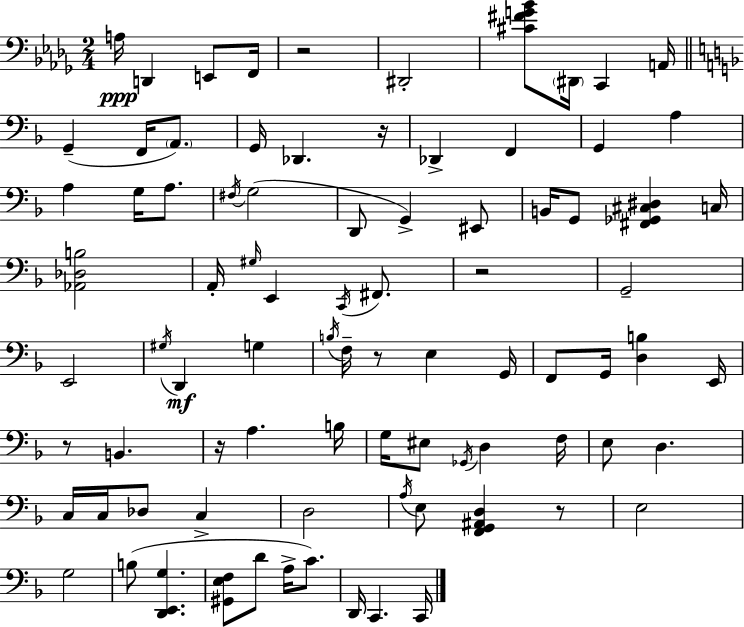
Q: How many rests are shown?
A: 7